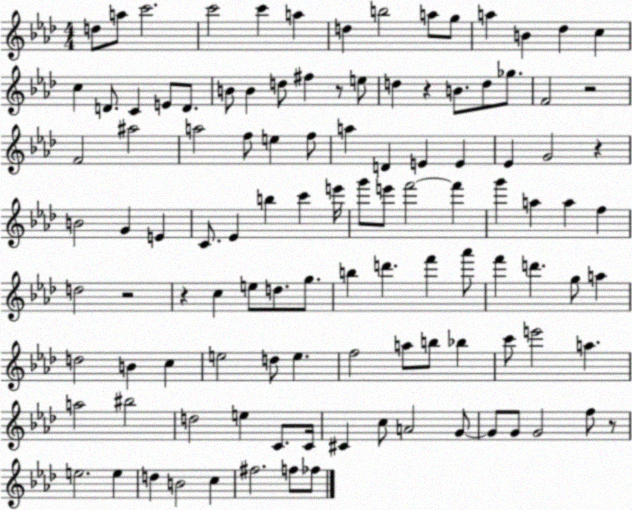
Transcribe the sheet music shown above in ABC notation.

X:1
T:
M:4/4
L:1/8
K:Ab
=d =a c'6 | c'4 c'2 =a2 | =d2 =b4 =a g | =a2 =B2 d2 c2 |
c2 =D3/2 C2 =E =D3/2 | =B =B2 =d ^f2 z =e | =d2 z2 =B3/2 =d _g3/2 | F4 z4 |
F4 ^a4 | =a4 f =e2 f | =a2 =D2 =E2 =E2 | E2 G4 z2 |
=B4 G2 =E2 | C3/2 E2 =b2 c'2 =e'/2 | g' =e' f'4- f'2 | g'2 =a2 =a2 f2 |
=d4 z4 | z2 c2 =e =d3/2 g3/2 | =b2 =d'3 f'2 a' | f'2 =d'3 g =a2 |
=d4 =B2 c2 | =e4 =d =e3 | f4 =a =b _b2 | c' =e'4 =a3 |
=a4 ^b4 | =d4 =e2 C3/2 C/2 | ^C2 =c =A4 G- | G G G4 f z |
=e6 =e2 | =d2 =B4 c2 | ^f6 =f _f |]